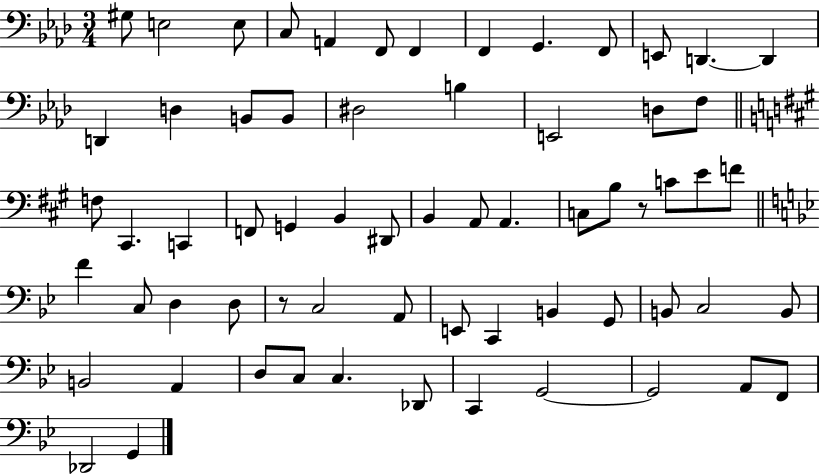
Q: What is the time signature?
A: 3/4